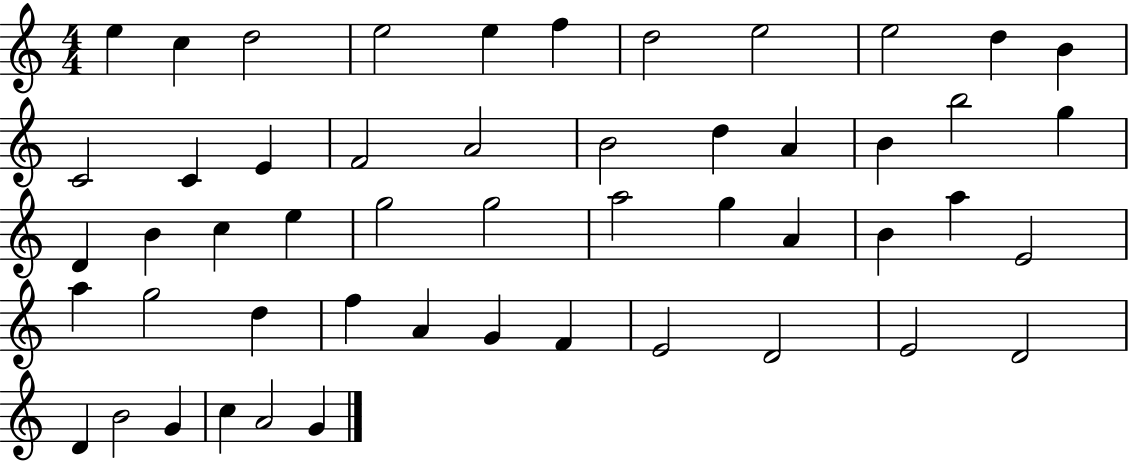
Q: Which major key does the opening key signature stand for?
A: C major